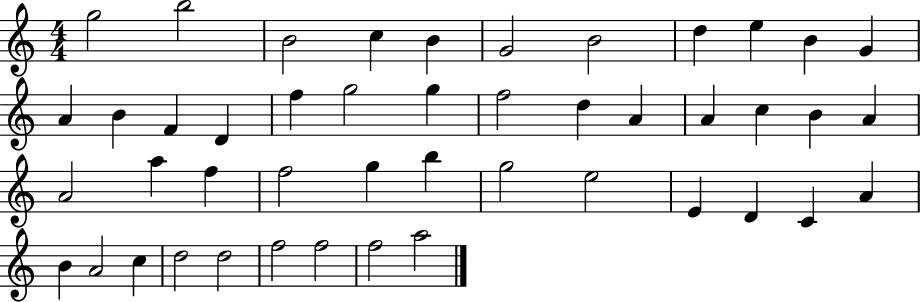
X:1
T:
M:4/4
L:1/8
K:C
g4 b4 | B4 c2 B2 | G4 B4 | d2 e2 B2 G2 |
A2 B2 F2 D2 | f2 g4 g2 | f4 d2 A2 | A2 c2 B2 A2 |
A4 a2 f2 | f4 g2 b2 | g4 e4 | E2 D2 C2 A2 |
B2 A4 c2 | d4 d4 | f4 f4 | f4 a4 |]